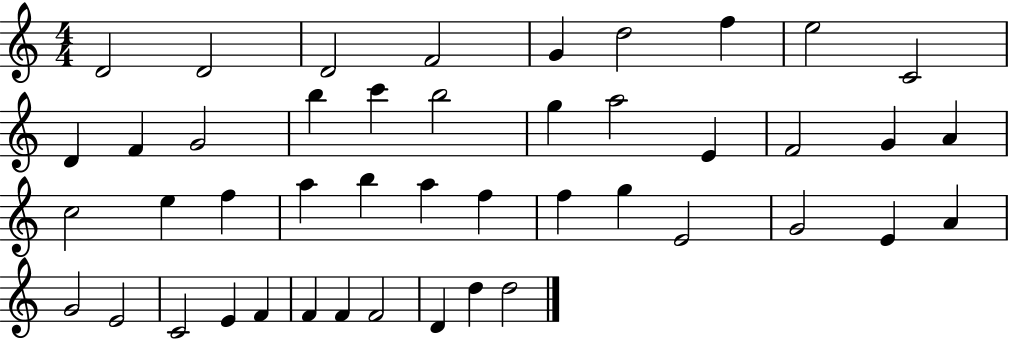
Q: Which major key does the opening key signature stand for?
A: C major